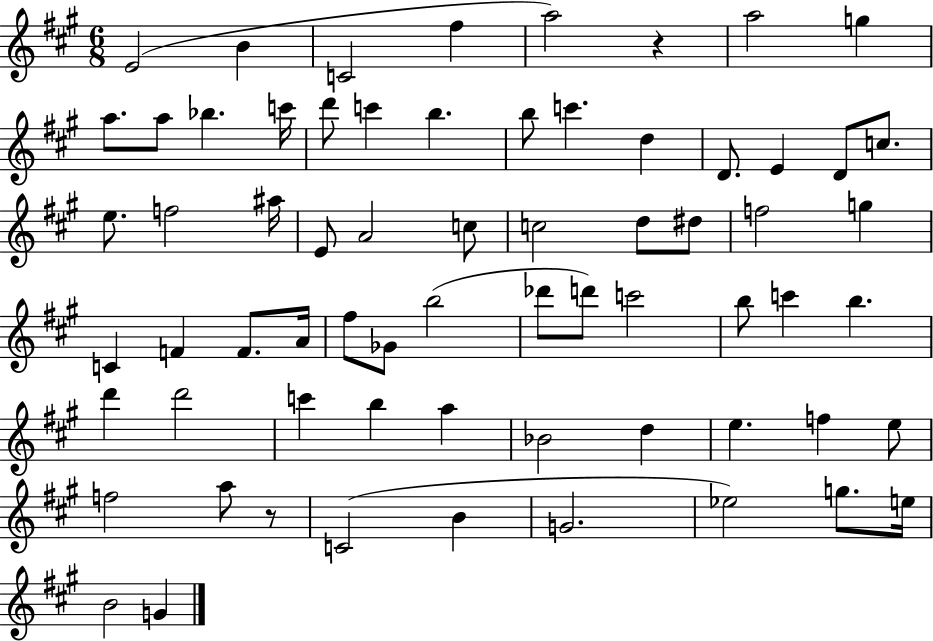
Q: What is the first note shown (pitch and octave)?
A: E4